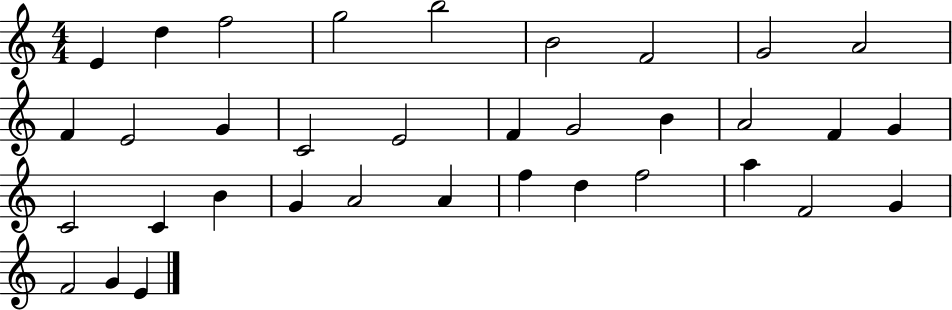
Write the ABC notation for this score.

X:1
T:
M:4/4
L:1/8
K:C
E2 d2 f4 | g4 b4 | B4 F4 | G4 A4 |
F2 E4 G2 | C4 E4 | F2 G4 B2 | A4 F2 G2 |
C4 C2 B2 | G2 A4 A2 | f2 d2 f4 | a2 F4 G2 |
F4 G2 E2 |]